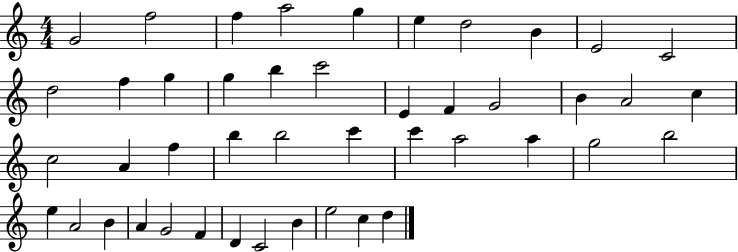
X:1
T:
M:4/4
L:1/8
K:C
G4 f4 | f2 a4 g2 | e2 d4 B2 | E4 C4 |
d4 f2 g2 | g2 b2 c'4 | E2 F2 G4 | B2 A4 c2 |
c4 A2 f2 | b2 b4 c'2 | c'2 a4 a2 | g4 b4 |
e2 A4 B2 | A2 G4 F2 | D2 C4 B2 | e4 c2 d2 |]